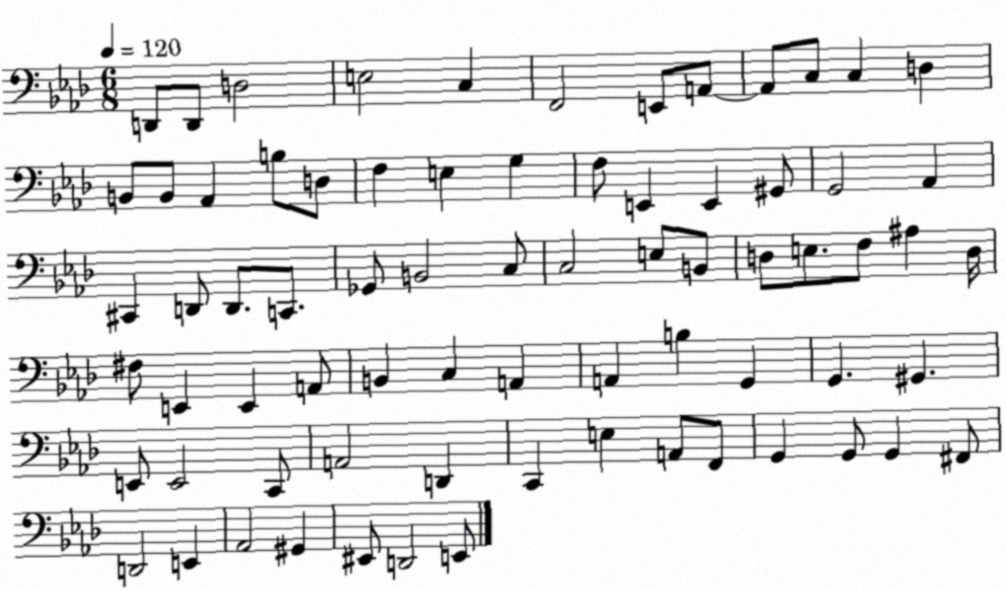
X:1
T:
M:6/8
L:1/8
Q:1/4=120
K:Ab clef=bass
=D,, =D,, =D,4 | =E,4 C,2 | F,,4 =E,, =A,,- | =A,, C, C,2 =D,2 |
=B,, =B,, A,,2 =B, =D, | F,2 =E,2 G,2 | F, =E,,2 =E,,2 ^G,, | G,,4 A,,2 |
^C,,2 =D,, =D,,3/2 =C,,3/2 | _G,, =B,,4 C, | C,4 =E, =B,, | =D, =E,3/2 F, ^A,2 =D,/2 |
^F, =E,,2 =E,,2 =A,, | =B,,2 C,2 =A,,2 | =A,,2 =B,2 G,,2 | G,,3 ^G,,3 |
=E,, =E,,4 C,, | =A,,4 =D,,2 | C,,2 =E,2 =A,, F,, | G,,2 G,, G,,2 ^F,, |
=D,,4 =E,,2 | A,,4 ^G,,2 | ^E,, =D,,4 =E,, |]